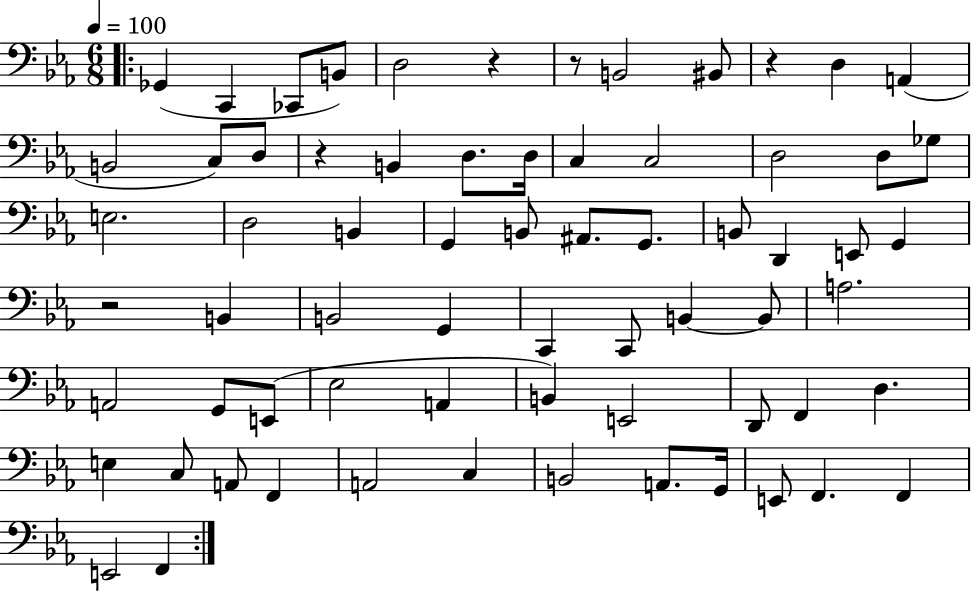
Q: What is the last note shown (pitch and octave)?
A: F2